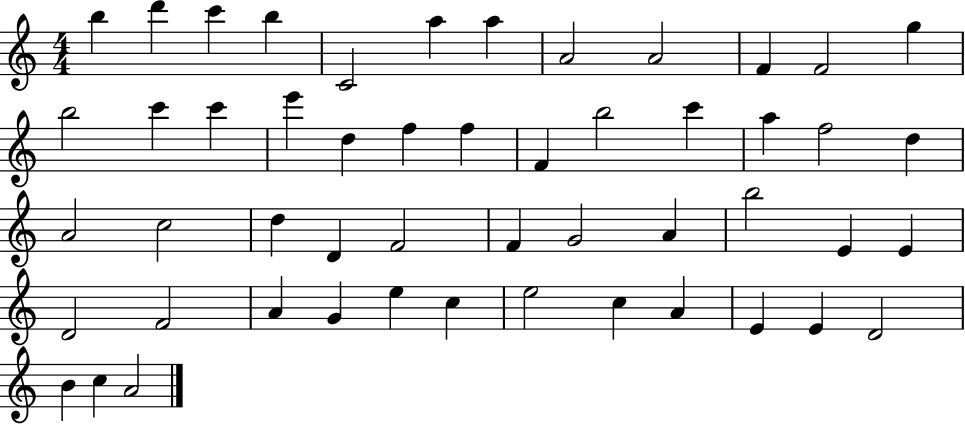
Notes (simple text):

B5/q D6/q C6/q B5/q C4/h A5/q A5/q A4/h A4/h F4/q F4/h G5/q B5/h C6/q C6/q E6/q D5/q F5/q F5/q F4/q B5/h C6/q A5/q F5/h D5/q A4/h C5/h D5/q D4/q F4/h F4/q G4/h A4/q B5/h E4/q E4/q D4/h F4/h A4/q G4/q E5/q C5/q E5/h C5/q A4/q E4/q E4/q D4/h B4/q C5/q A4/h